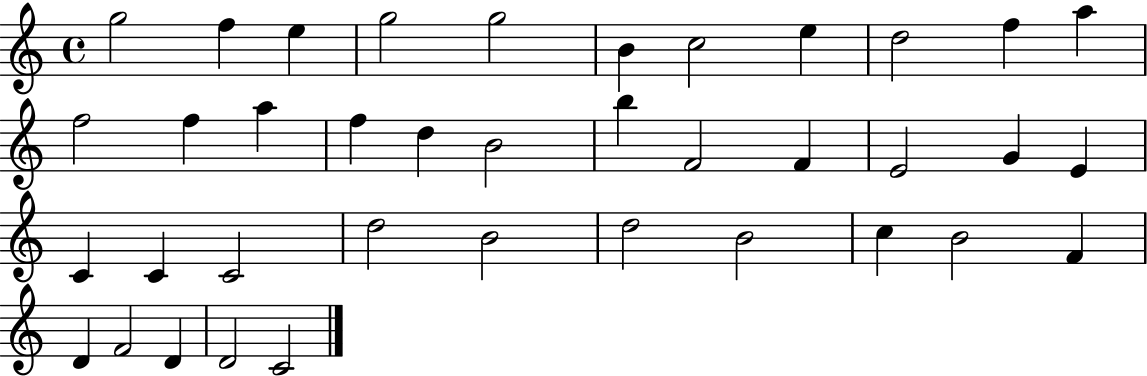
{
  \clef treble
  \time 4/4
  \defaultTimeSignature
  \key c \major
  g''2 f''4 e''4 | g''2 g''2 | b'4 c''2 e''4 | d''2 f''4 a''4 | \break f''2 f''4 a''4 | f''4 d''4 b'2 | b''4 f'2 f'4 | e'2 g'4 e'4 | \break c'4 c'4 c'2 | d''2 b'2 | d''2 b'2 | c''4 b'2 f'4 | \break d'4 f'2 d'4 | d'2 c'2 | \bar "|."
}